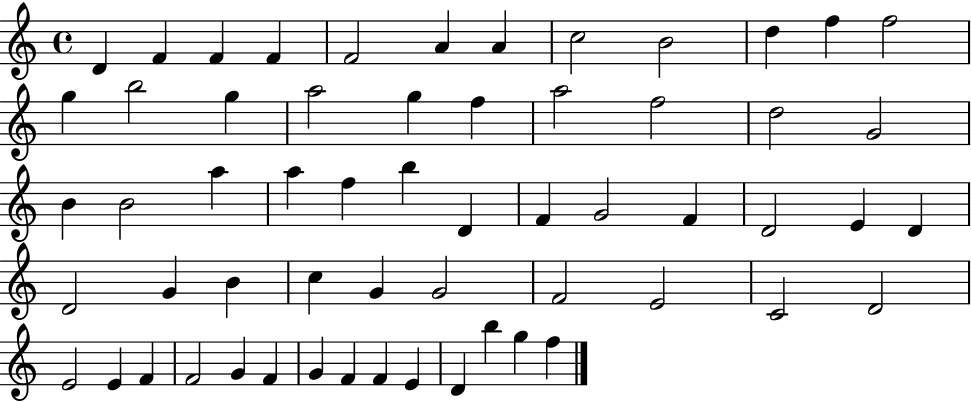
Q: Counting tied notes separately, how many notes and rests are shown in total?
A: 59